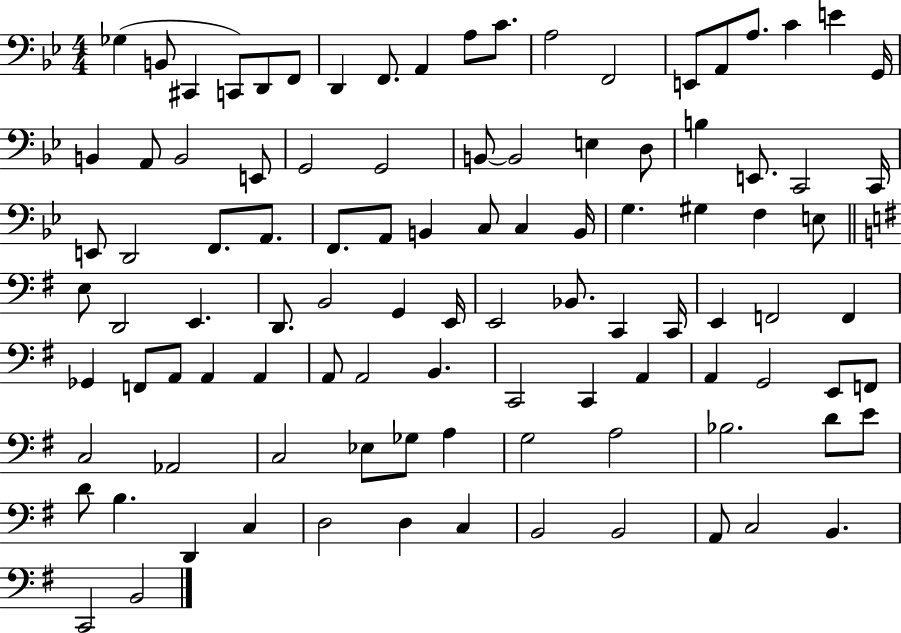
X:1
T:
M:4/4
L:1/8
K:Bb clef=bass
(_G,2 =B,, ^C,,2 =C,,) D,, F,, | D,,2 F,,3/2 A,,2 A, C3/2 | A,4 F,,4 | =E,, A,, A,3/2 C2 =E2 G,,/2 |
=B,,2 A,, =B,,4 =E,, | G,,4 G,,4 | =B,,- =B,,4 =E,2 D, | =B,2 =E,,3/2 C,,4 C,,/2 |
=E,, D,,4 F,,3/2 A,,3/2 | F,,3/2 A,, =B,,2 C, C,2 =B,,/2 | G,3 ^G,2 F,2 =E, ||
K:G clef=bass
E, D,,4 E,,3 | D,,3/2 B,,4 G,,2 E,,/2 | E,,4 _B,,3/2 C,,2 C,,/2 | E,,2 =F,,4 =F,,2 |
_G,,2 =F,, A,, A,,2 A,,2 | A,, A,,4 B,,3 | C,,4 C,,2 A,,2 | A,,2 G,,4 E,, =F,, |
C,4 _A,,4 | C,4 _E, _G, A,2 | G,4 A,4 | _B,6 D E |
D B,3 D,,2 C,2 | D,4 D,2 C,2 | B,,4 B,,4 | A,, C,4 B,,3 |
C,,4 B,,4 |]